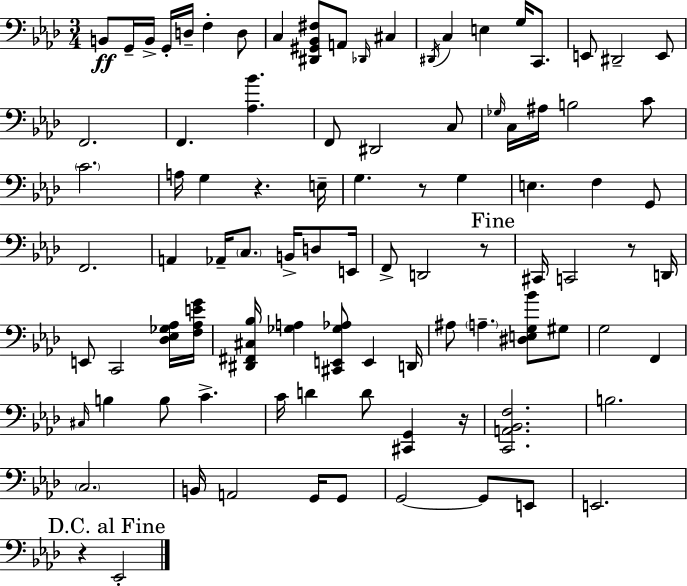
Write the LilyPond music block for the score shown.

{
  \clef bass
  \numericTimeSignature
  \time 3/4
  \key aes \major
  b,8\ff g,16-- b,16-> g,16-. d16-- f4-. d8 | c4 <dis, gis, bes, fis>8 a,8 \grace { des,16 } cis4 | \acciaccatura { dis,16 } c4 e4 g16 c,8. | e,8 dis,2-- e,8 | \break f,2. | f,4. <aes bes'>4. | f,8 dis,2 c8 | \grace { ges16 } c16 ais16 b2 c'8 | \break \parenthesize c'2. | a16 g4 r4. e16-- | g4. r8 g4 | e4. f4 g,8 | \break f,2. | a,4 aes,16-- \parenthesize c8. b,16-> d8 e,16 | f,8-> d,2 r8 | \once \override Score.RehearsalMark.break-visibility = #begin-of-line-invisible \once \override Score.RehearsalMark.self-alignment-X = #RIGHT \mark "Fine" cis,16 c,2 r8 d,16 | \break e,8 c,2 <des ees ges aes>16 <f aes e' g'>16 | <dis, fis, cis bes>16 <ges a>4 <cis, e, ges aes>8 e,4 d,16 | ais8 \parenthesize a4.-- <dis e g bes'>8 gis8 | g2 f,4 | \break \grace { cis16 } b4 b8 c'4.-> | c'16 d'4 d'8 <cis, g,>4 r16 | <c, a, bes, f>2. | b2. | \break \parenthesize c2. | b,16 a,2 g,16 g,8 | g,2~ g,8 e,8 | e,2. | \break r4 ees,2-. | \once \override Score.RehearsalMark.break-visibility = #begin-of-line-invisible \once \override Score.RehearsalMark.self-alignment-X = #RIGHT \mark "D.C. al Fine" \bar "|."
}